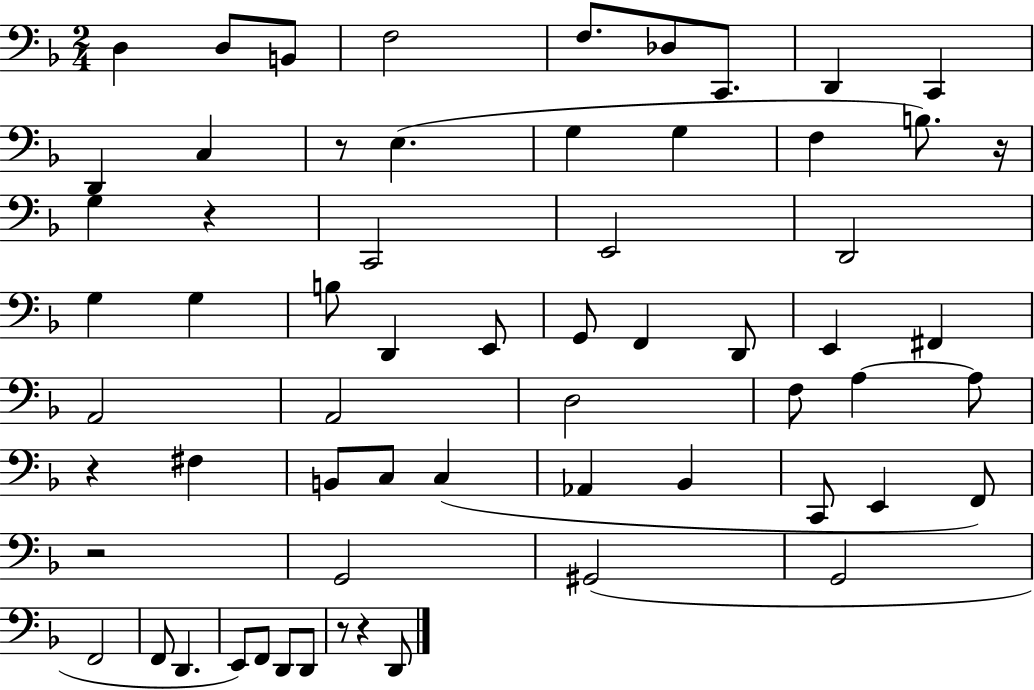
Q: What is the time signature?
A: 2/4